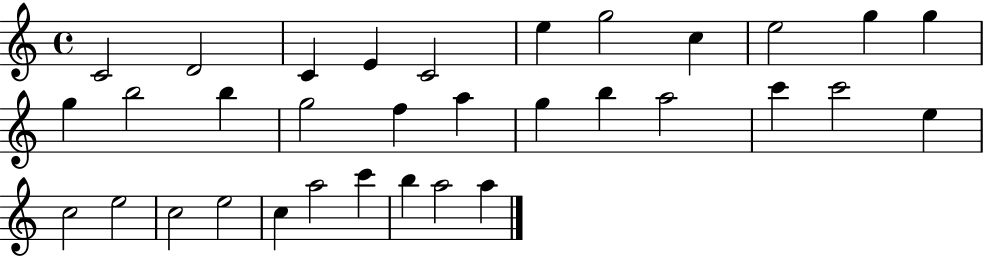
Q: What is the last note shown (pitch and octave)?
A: A5